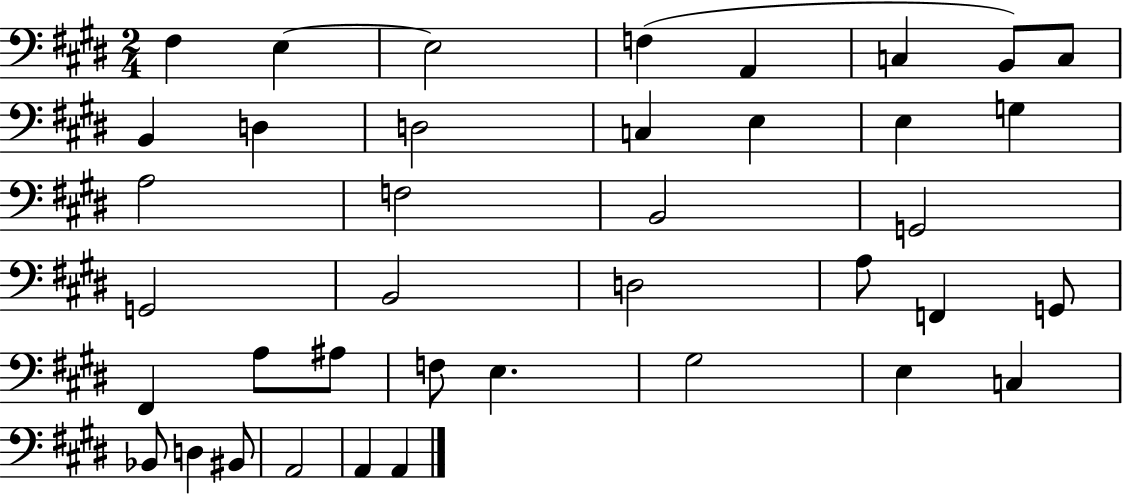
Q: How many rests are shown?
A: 0